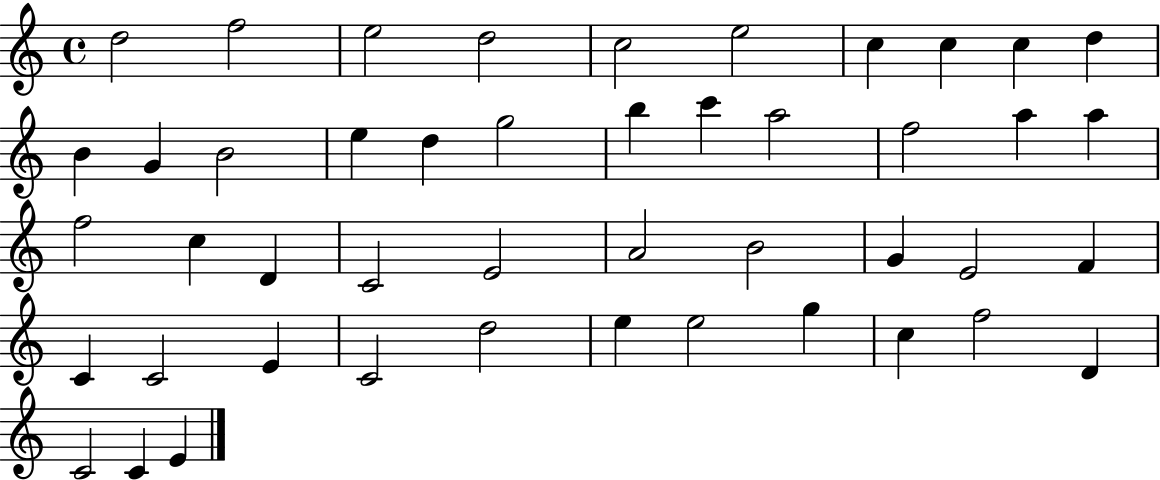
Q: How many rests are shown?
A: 0